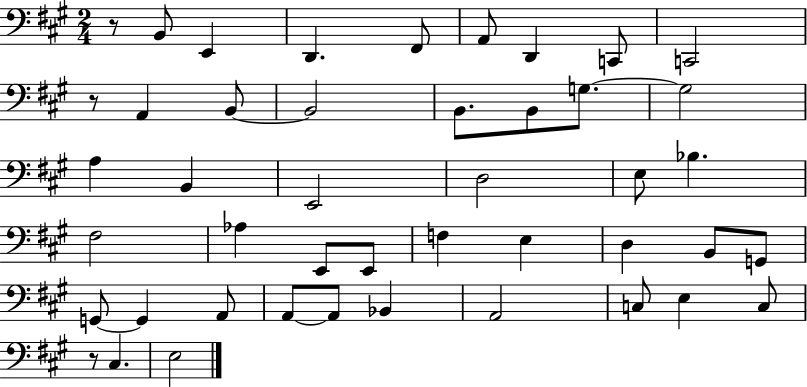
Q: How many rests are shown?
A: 3